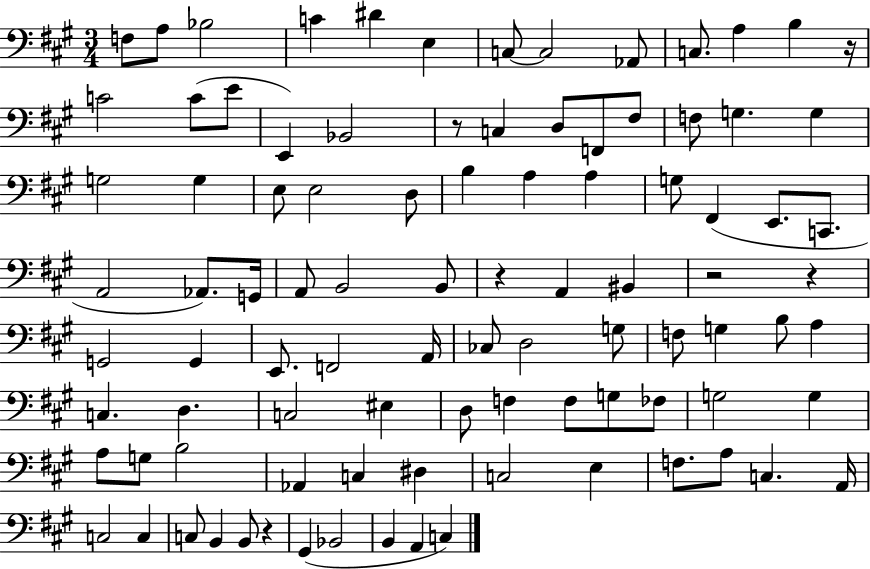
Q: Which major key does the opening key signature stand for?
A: A major